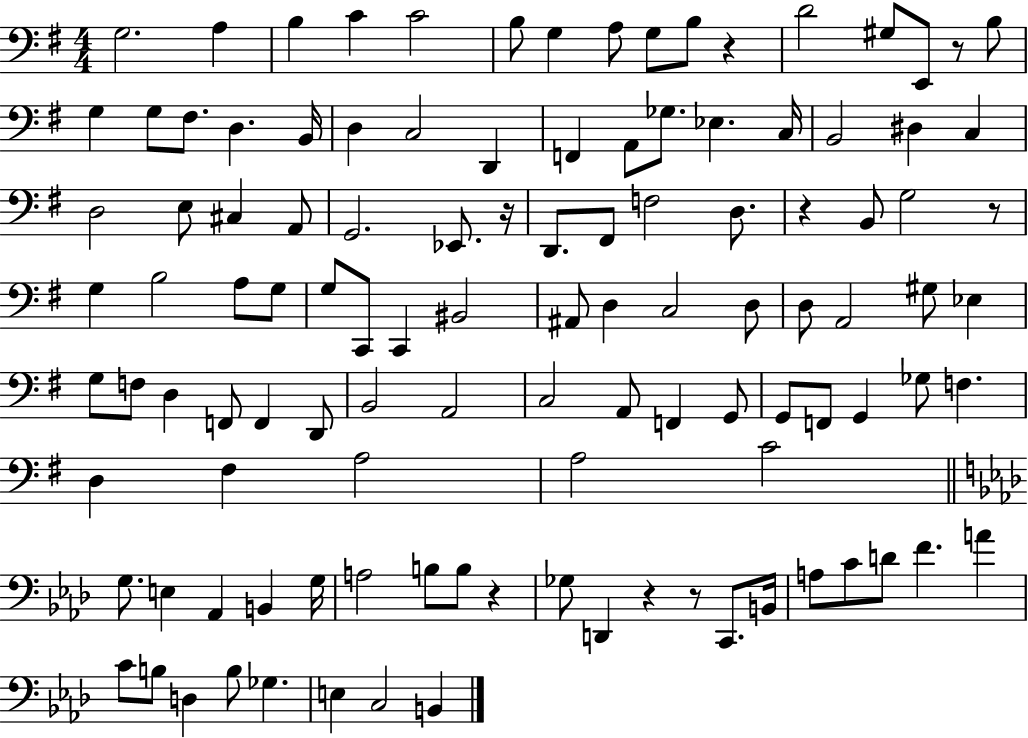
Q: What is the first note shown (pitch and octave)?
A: G3